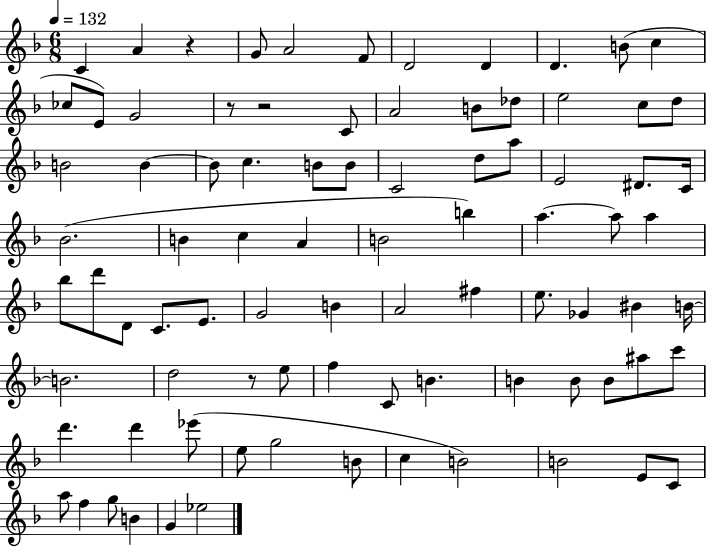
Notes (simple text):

C4/q A4/q R/q G4/e A4/h F4/e D4/h D4/q D4/q. B4/e C5/q Cb5/e E4/e G4/h R/e R/h C4/e A4/h B4/e Db5/e E5/h C5/e D5/e B4/h B4/q B4/e C5/q. B4/e B4/e C4/h D5/e A5/e E4/h D#4/e. C4/s Bb4/h. B4/q C5/q A4/q B4/h B5/q A5/q. A5/e A5/q Bb5/e D6/e D4/e C4/e. E4/e. G4/h B4/q A4/h F#5/q E5/e. Gb4/q B#4/q B4/s B4/h. D5/h R/e E5/e F5/q C4/e B4/q. B4/q B4/e B4/e A#5/e C6/e D6/q. D6/q Eb6/e E5/e G5/h B4/e C5/q B4/h B4/h E4/e C4/e A5/e F5/q G5/e B4/q G4/q Eb5/h